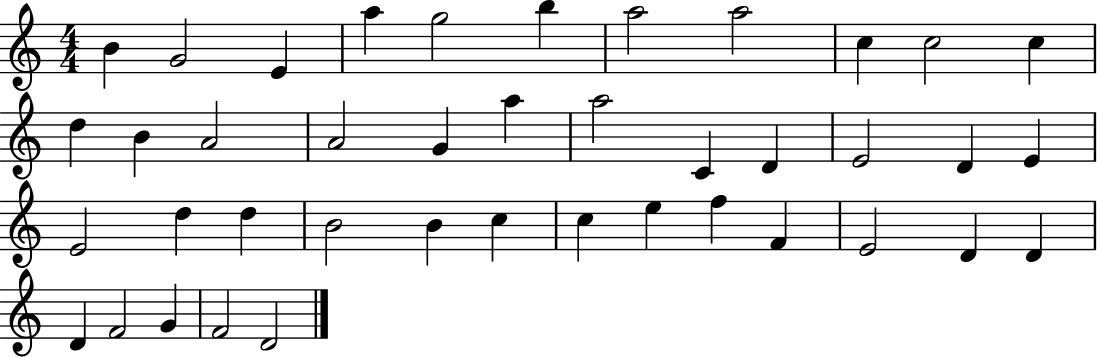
B4/q G4/h E4/q A5/q G5/h B5/q A5/h A5/h C5/q C5/h C5/q D5/q B4/q A4/h A4/h G4/q A5/q A5/h C4/q D4/q E4/h D4/q E4/q E4/h D5/q D5/q B4/h B4/q C5/q C5/q E5/q F5/q F4/q E4/h D4/q D4/q D4/q F4/h G4/q F4/h D4/h